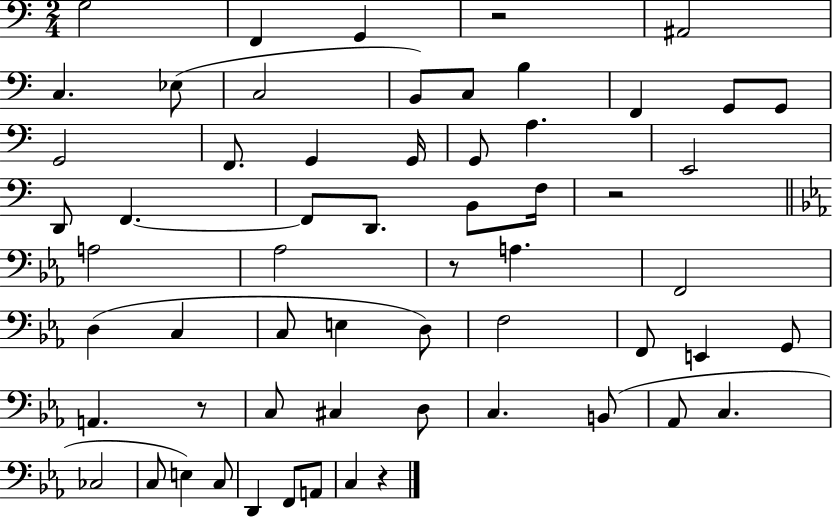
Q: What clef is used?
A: bass